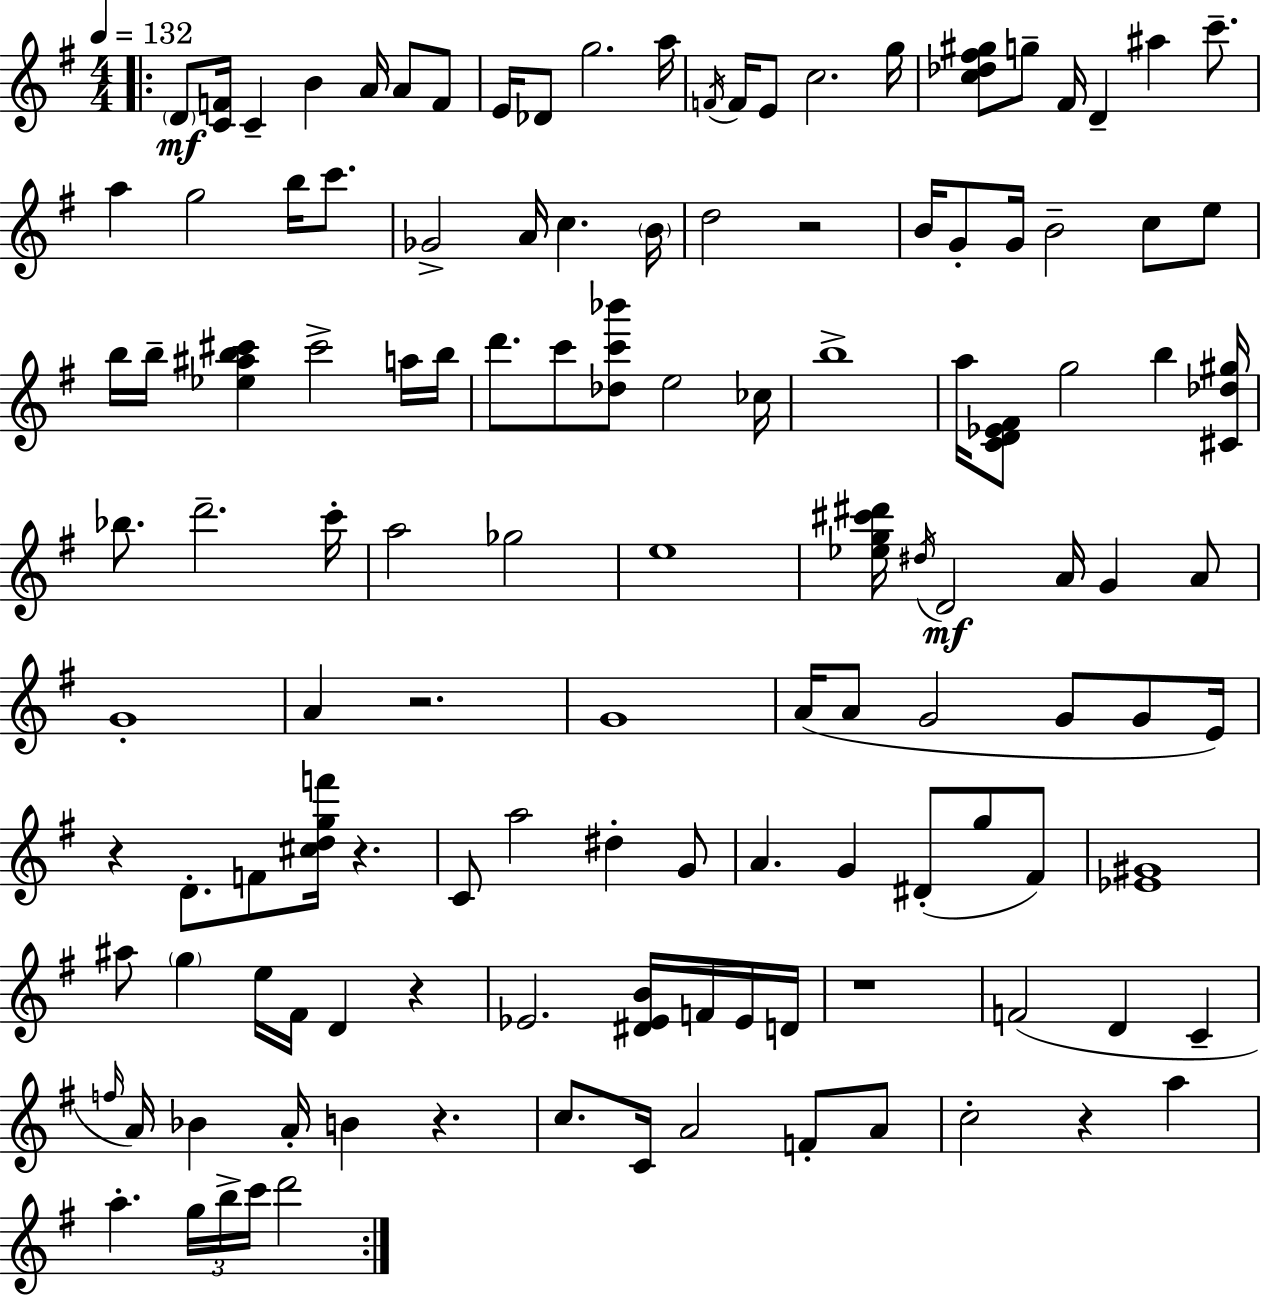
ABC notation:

X:1
T:
M:4/4
L:1/8
Q:1/4=132
K:Em
|: !mf!D [C=F]/2 !tenuto!C2 B2 A/2 A =F | E/2 _D g6 a/2 | {/=F/2} =F/2 E c6 g/2 | [c_df^g] !tenuto!=g F/2 !tenuto!=D2 ^a2 !tenuto!c'3/2 |
a2 g4 b/2 c'3/2 | !accent!_G4 A/2 c3 B/2 | d4 z4 | B/2 .G G/2 !tenuto!B4 c e |
b/2 !tenuto!b/2 [_e^ab^c']2 !accent!^c'4 =a/2 b/2 | d'3/2 c' [_dc'_b'] e4 _c/2 | !accent!b8 | a/2 [CD_EF] g4 b2 [^C_d^g]/2 |
_b3/2 !tenuto!d'6 .c'/2 | a4 _g4 | e8 | [_eg^c'^d']/2 {/^d/2} !mf!=D4 A/2 G2 A |
.G8 | A2 z6 | G8 | (A/2 A G4 G G E/2) |
z2 .D3/2 =F [^cdg=f']/2 z3 | C a4 .^d2 G | A3 G2 (.^D g F) | [_E^G]8 |
^a g2 e/2 F/2 D2 z2 | _E6 [^D_EB]/2 =F/2 _E/2 =D/2 | z8 | (=F4 D2 !tenuto!C2 |
{=f/2} A/2) _B2 .A/2 =B2 z3 | c3/2 C/2 A4 .=F A | .c4 z2 a2 | .a3 (3g/2 !accent!b/2 c'/2 d'4 :|